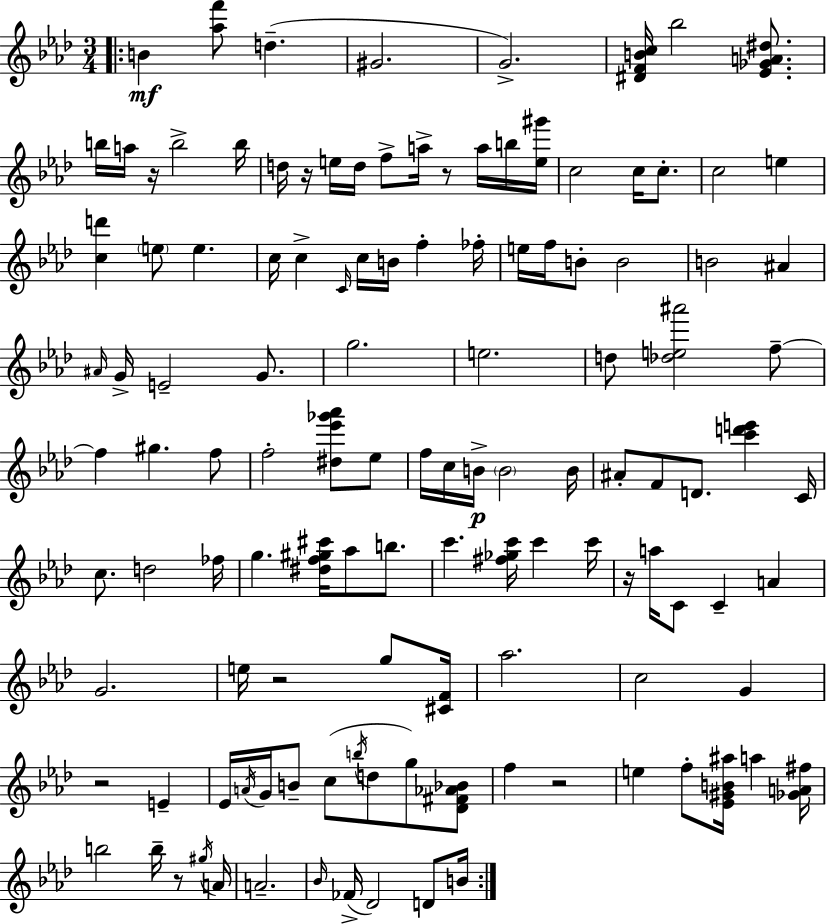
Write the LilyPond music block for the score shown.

{
  \clef treble
  \numericTimeSignature
  \time 3/4
  \key aes \major
  \repeat volta 2 { \bar ".|:" b'4\mf <aes'' f'''>8 d''4.--( | gis'2. | g'2.->) | <dis' f' b' c''>16 bes''2 <ees' ges' a' dis''>8. | \break b''16 a''16 r16 b''2-> b''16 | d''16 r16 e''16 d''16 f''8-> a''16-> r8 a''16 b''16 <e'' gis'''>16 | c''2 c''16 c''8.-. | c''2 e''4 | \break <c'' d'''>4 \parenthesize e''8 e''4. | c''16 c''4-> \grace { c'16 } c''16 b'16 f''4-. fes''16-. | e''16 f''16 b'8-. b'2 | b'2 ais'4 | \break \grace { ais'16 } g'16-> e'2-- g'8. | g''2. | e''2. | d''8 <des'' e'' ais'''>2 f''8--~ | \break f''4 gis''4. f''8 | f''2-. <dis'' ees''' ges''' aes'''>8 ees''8 | f''16 c''16 b'16->\p \parenthesize b'2 b'16 | ais'8-. f'8 d'8. <c''' d''' e'''>4 c'16 | \break c''8. d''2 fes''16 | g''4. <dis'' f'' gis'' cis'''>16 aes''8 b''8. | c'''4. <fis'' ges'' c'''>16 c'''4 c'''16 | r16 a''16 c'8 c'4-- a'4 | \break g'2. | e''16 r2 g''8 <cis' f'>16 | aes''2. | c''2 g'4 | \break r2 e'4-- | ees'16 \acciaccatura { a'16 } g'16 b'8-- c''8( \acciaccatura { b''16 } d''8 g''8) <des' fis' aes' bes'>8 | f''4 r2 | e''4 f''8-. <ees' gis' b' ais''>16 a''4 <ges' a' fis''>16 | \break b''2 b''16-- r8 \acciaccatura { gis''16 } a'16 | a'2.-- | \grace { bes'16 }( fes'16-> des'2) d'8 b'16 | }
}